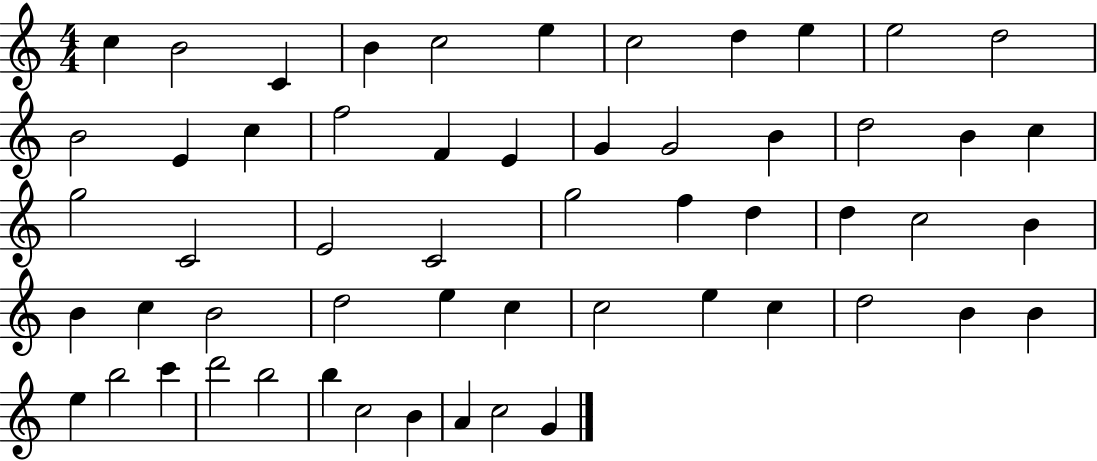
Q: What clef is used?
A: treble